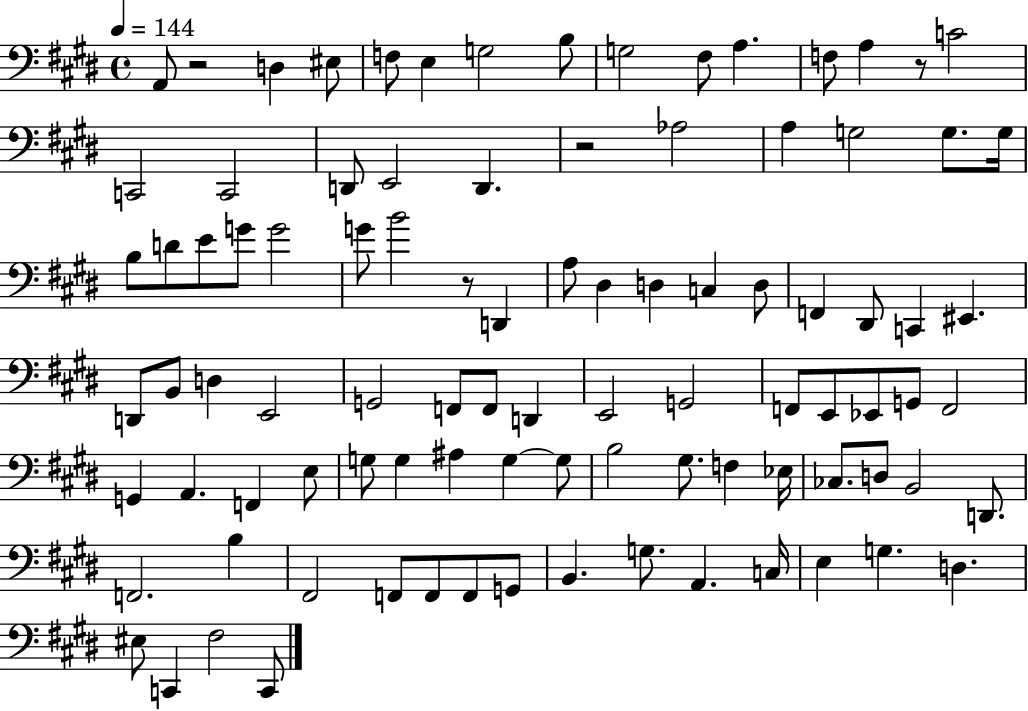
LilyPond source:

{
  \clef bass
  \time 4/4
  \defaultTimeSignature
  \key e \major
  \tempo 4 = 144
  a,8 r2 d4 eis8 | f8 e4 g2 b8 | g2 fis8 a4. | f8 a4 r8 c'2 | \break c,2 c,2 | d,8 e,2 d,4. | r2 aes2 | a4 g2 g8. g16 | \break b8 d'8 e'8 g'8 g'2 | g'8 b'2 r8 d,4 | a8 dis4 d4 c4 d8 | f,4 dis,8 c,4 eis,4. | \break d,8 b,8 d4 e,2 | g,2 f,8 f,8 d,4 | e,2 g,2 | f,8 e,8 ees,8 g,8 f,2 | \break g,4 a,4. f,4 e8 | g8 g4 ais4 g4~ g8 | b2 gis8. f4 ees16 | ces8. d8 b,2 d,8. | \break f,2. b4 | fis,2 f,8 f,8 f,8 g,8 | b,4. g8. a,4. c16 | e4 g4. d4. | \break eis8 c,4 fis2 c,8 | \bar "|."
}